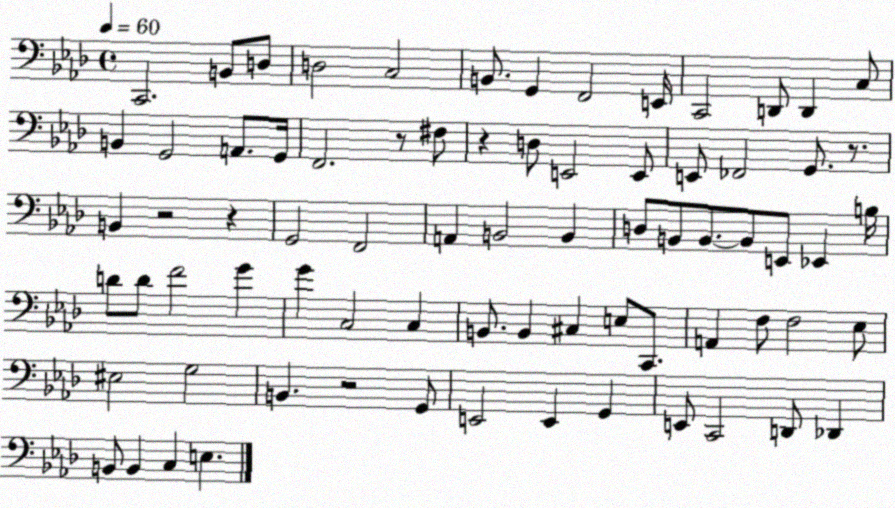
X:1
T:
M:C
L:1/8
Q:1/4=60
K:Ab clef=bass
C,,6 =B,, =D, | =D,4 C,4 | =B,,3/2 G,,2 F,,4 =E,,/2 | C,,4 =D,, =D,,2 C, |
=B,,2 G,,4 =A,,3/2 G,,/2 | F,,6 z ^F, | z2 =D, =E,,4 =E,, | =E,, _F,,4 G,,3/2 z3/2 |
=B,,2 z4 z2 | G,,4 F,,4 | =A,,2 =B,,4 =B,,2 | =D, =B,, =B,,3/2- =B,, =E,, _E,,2 =B,/2 |
=D =D F4 G2 | G2 C,4 C,2 | =B,,3/2 =B,,2 ^C,2 =E, =C,,3/2 | =A,,2 F, F,4 E, |
^E,4 G,4 | =B,,3 z4 G,, | =E,,4 =E,,2 G,,2 | =E,, C,,4 =D,, _D,,2 |
=B,, =B,,2 C,2 =E,3 |]